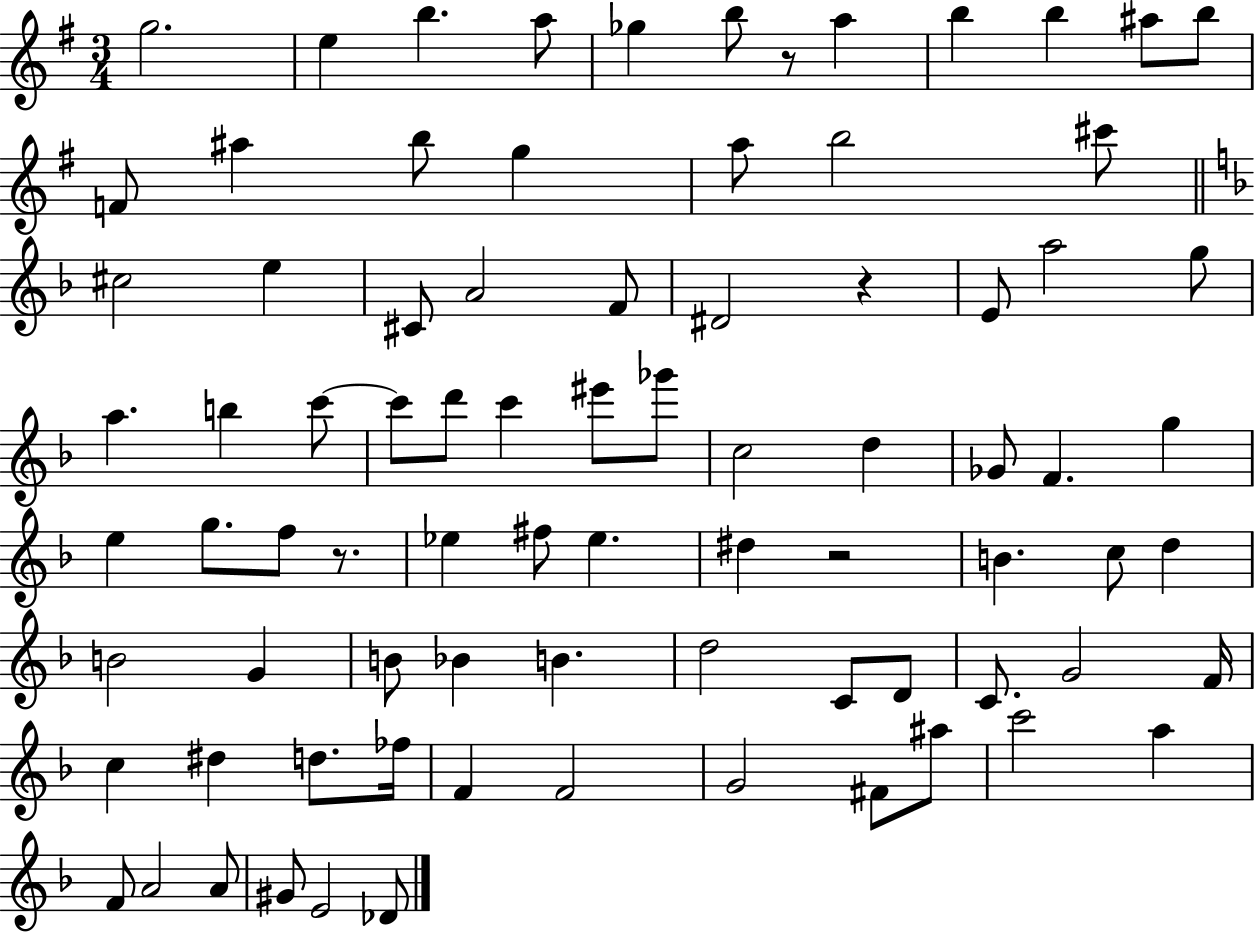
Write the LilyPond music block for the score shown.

{
  \clef treble
  \numericTimeSignature
  \time 3/4
  \key g \major
  g''2. | e''4 b''4. a''8 | ges''4 b''8 r8 a''4 | b''4 b''4 ais''8 b''8 | \break f'8 ais''4 b''8 g''4 | a''8 b''2 cis'''8 | \bar "||" \break \key f \major cis''2 e''4 | cis'8 a'2 f'8 | dis'2 r4 | e'8 a''2 g''8 | \break a''4. b''4 c'''8~ | c'''8 d'''8 c'''4 eis'''8 ges'''8 | c''2 d''4 | ges'8 f'4. g''4 | \break e''4 g''8. f''8 r8. | ees''4 fis''8 ees''4. | dis''4 r2 | b'4. c''8 d''4 | \break b'2 g'4 | b'8 bes'4 b'4. | d''2 c'8 d'8 | c'8. g'2 f'16 | \break c''4 dis''4 d''8. fes''16 | f'4 f'2 | g'2 fis'8 ais''8 | c'''2 a''4 | \break f'8 a'2 a'8 | gis'8 e'2 des'8 | \bar "|."
}